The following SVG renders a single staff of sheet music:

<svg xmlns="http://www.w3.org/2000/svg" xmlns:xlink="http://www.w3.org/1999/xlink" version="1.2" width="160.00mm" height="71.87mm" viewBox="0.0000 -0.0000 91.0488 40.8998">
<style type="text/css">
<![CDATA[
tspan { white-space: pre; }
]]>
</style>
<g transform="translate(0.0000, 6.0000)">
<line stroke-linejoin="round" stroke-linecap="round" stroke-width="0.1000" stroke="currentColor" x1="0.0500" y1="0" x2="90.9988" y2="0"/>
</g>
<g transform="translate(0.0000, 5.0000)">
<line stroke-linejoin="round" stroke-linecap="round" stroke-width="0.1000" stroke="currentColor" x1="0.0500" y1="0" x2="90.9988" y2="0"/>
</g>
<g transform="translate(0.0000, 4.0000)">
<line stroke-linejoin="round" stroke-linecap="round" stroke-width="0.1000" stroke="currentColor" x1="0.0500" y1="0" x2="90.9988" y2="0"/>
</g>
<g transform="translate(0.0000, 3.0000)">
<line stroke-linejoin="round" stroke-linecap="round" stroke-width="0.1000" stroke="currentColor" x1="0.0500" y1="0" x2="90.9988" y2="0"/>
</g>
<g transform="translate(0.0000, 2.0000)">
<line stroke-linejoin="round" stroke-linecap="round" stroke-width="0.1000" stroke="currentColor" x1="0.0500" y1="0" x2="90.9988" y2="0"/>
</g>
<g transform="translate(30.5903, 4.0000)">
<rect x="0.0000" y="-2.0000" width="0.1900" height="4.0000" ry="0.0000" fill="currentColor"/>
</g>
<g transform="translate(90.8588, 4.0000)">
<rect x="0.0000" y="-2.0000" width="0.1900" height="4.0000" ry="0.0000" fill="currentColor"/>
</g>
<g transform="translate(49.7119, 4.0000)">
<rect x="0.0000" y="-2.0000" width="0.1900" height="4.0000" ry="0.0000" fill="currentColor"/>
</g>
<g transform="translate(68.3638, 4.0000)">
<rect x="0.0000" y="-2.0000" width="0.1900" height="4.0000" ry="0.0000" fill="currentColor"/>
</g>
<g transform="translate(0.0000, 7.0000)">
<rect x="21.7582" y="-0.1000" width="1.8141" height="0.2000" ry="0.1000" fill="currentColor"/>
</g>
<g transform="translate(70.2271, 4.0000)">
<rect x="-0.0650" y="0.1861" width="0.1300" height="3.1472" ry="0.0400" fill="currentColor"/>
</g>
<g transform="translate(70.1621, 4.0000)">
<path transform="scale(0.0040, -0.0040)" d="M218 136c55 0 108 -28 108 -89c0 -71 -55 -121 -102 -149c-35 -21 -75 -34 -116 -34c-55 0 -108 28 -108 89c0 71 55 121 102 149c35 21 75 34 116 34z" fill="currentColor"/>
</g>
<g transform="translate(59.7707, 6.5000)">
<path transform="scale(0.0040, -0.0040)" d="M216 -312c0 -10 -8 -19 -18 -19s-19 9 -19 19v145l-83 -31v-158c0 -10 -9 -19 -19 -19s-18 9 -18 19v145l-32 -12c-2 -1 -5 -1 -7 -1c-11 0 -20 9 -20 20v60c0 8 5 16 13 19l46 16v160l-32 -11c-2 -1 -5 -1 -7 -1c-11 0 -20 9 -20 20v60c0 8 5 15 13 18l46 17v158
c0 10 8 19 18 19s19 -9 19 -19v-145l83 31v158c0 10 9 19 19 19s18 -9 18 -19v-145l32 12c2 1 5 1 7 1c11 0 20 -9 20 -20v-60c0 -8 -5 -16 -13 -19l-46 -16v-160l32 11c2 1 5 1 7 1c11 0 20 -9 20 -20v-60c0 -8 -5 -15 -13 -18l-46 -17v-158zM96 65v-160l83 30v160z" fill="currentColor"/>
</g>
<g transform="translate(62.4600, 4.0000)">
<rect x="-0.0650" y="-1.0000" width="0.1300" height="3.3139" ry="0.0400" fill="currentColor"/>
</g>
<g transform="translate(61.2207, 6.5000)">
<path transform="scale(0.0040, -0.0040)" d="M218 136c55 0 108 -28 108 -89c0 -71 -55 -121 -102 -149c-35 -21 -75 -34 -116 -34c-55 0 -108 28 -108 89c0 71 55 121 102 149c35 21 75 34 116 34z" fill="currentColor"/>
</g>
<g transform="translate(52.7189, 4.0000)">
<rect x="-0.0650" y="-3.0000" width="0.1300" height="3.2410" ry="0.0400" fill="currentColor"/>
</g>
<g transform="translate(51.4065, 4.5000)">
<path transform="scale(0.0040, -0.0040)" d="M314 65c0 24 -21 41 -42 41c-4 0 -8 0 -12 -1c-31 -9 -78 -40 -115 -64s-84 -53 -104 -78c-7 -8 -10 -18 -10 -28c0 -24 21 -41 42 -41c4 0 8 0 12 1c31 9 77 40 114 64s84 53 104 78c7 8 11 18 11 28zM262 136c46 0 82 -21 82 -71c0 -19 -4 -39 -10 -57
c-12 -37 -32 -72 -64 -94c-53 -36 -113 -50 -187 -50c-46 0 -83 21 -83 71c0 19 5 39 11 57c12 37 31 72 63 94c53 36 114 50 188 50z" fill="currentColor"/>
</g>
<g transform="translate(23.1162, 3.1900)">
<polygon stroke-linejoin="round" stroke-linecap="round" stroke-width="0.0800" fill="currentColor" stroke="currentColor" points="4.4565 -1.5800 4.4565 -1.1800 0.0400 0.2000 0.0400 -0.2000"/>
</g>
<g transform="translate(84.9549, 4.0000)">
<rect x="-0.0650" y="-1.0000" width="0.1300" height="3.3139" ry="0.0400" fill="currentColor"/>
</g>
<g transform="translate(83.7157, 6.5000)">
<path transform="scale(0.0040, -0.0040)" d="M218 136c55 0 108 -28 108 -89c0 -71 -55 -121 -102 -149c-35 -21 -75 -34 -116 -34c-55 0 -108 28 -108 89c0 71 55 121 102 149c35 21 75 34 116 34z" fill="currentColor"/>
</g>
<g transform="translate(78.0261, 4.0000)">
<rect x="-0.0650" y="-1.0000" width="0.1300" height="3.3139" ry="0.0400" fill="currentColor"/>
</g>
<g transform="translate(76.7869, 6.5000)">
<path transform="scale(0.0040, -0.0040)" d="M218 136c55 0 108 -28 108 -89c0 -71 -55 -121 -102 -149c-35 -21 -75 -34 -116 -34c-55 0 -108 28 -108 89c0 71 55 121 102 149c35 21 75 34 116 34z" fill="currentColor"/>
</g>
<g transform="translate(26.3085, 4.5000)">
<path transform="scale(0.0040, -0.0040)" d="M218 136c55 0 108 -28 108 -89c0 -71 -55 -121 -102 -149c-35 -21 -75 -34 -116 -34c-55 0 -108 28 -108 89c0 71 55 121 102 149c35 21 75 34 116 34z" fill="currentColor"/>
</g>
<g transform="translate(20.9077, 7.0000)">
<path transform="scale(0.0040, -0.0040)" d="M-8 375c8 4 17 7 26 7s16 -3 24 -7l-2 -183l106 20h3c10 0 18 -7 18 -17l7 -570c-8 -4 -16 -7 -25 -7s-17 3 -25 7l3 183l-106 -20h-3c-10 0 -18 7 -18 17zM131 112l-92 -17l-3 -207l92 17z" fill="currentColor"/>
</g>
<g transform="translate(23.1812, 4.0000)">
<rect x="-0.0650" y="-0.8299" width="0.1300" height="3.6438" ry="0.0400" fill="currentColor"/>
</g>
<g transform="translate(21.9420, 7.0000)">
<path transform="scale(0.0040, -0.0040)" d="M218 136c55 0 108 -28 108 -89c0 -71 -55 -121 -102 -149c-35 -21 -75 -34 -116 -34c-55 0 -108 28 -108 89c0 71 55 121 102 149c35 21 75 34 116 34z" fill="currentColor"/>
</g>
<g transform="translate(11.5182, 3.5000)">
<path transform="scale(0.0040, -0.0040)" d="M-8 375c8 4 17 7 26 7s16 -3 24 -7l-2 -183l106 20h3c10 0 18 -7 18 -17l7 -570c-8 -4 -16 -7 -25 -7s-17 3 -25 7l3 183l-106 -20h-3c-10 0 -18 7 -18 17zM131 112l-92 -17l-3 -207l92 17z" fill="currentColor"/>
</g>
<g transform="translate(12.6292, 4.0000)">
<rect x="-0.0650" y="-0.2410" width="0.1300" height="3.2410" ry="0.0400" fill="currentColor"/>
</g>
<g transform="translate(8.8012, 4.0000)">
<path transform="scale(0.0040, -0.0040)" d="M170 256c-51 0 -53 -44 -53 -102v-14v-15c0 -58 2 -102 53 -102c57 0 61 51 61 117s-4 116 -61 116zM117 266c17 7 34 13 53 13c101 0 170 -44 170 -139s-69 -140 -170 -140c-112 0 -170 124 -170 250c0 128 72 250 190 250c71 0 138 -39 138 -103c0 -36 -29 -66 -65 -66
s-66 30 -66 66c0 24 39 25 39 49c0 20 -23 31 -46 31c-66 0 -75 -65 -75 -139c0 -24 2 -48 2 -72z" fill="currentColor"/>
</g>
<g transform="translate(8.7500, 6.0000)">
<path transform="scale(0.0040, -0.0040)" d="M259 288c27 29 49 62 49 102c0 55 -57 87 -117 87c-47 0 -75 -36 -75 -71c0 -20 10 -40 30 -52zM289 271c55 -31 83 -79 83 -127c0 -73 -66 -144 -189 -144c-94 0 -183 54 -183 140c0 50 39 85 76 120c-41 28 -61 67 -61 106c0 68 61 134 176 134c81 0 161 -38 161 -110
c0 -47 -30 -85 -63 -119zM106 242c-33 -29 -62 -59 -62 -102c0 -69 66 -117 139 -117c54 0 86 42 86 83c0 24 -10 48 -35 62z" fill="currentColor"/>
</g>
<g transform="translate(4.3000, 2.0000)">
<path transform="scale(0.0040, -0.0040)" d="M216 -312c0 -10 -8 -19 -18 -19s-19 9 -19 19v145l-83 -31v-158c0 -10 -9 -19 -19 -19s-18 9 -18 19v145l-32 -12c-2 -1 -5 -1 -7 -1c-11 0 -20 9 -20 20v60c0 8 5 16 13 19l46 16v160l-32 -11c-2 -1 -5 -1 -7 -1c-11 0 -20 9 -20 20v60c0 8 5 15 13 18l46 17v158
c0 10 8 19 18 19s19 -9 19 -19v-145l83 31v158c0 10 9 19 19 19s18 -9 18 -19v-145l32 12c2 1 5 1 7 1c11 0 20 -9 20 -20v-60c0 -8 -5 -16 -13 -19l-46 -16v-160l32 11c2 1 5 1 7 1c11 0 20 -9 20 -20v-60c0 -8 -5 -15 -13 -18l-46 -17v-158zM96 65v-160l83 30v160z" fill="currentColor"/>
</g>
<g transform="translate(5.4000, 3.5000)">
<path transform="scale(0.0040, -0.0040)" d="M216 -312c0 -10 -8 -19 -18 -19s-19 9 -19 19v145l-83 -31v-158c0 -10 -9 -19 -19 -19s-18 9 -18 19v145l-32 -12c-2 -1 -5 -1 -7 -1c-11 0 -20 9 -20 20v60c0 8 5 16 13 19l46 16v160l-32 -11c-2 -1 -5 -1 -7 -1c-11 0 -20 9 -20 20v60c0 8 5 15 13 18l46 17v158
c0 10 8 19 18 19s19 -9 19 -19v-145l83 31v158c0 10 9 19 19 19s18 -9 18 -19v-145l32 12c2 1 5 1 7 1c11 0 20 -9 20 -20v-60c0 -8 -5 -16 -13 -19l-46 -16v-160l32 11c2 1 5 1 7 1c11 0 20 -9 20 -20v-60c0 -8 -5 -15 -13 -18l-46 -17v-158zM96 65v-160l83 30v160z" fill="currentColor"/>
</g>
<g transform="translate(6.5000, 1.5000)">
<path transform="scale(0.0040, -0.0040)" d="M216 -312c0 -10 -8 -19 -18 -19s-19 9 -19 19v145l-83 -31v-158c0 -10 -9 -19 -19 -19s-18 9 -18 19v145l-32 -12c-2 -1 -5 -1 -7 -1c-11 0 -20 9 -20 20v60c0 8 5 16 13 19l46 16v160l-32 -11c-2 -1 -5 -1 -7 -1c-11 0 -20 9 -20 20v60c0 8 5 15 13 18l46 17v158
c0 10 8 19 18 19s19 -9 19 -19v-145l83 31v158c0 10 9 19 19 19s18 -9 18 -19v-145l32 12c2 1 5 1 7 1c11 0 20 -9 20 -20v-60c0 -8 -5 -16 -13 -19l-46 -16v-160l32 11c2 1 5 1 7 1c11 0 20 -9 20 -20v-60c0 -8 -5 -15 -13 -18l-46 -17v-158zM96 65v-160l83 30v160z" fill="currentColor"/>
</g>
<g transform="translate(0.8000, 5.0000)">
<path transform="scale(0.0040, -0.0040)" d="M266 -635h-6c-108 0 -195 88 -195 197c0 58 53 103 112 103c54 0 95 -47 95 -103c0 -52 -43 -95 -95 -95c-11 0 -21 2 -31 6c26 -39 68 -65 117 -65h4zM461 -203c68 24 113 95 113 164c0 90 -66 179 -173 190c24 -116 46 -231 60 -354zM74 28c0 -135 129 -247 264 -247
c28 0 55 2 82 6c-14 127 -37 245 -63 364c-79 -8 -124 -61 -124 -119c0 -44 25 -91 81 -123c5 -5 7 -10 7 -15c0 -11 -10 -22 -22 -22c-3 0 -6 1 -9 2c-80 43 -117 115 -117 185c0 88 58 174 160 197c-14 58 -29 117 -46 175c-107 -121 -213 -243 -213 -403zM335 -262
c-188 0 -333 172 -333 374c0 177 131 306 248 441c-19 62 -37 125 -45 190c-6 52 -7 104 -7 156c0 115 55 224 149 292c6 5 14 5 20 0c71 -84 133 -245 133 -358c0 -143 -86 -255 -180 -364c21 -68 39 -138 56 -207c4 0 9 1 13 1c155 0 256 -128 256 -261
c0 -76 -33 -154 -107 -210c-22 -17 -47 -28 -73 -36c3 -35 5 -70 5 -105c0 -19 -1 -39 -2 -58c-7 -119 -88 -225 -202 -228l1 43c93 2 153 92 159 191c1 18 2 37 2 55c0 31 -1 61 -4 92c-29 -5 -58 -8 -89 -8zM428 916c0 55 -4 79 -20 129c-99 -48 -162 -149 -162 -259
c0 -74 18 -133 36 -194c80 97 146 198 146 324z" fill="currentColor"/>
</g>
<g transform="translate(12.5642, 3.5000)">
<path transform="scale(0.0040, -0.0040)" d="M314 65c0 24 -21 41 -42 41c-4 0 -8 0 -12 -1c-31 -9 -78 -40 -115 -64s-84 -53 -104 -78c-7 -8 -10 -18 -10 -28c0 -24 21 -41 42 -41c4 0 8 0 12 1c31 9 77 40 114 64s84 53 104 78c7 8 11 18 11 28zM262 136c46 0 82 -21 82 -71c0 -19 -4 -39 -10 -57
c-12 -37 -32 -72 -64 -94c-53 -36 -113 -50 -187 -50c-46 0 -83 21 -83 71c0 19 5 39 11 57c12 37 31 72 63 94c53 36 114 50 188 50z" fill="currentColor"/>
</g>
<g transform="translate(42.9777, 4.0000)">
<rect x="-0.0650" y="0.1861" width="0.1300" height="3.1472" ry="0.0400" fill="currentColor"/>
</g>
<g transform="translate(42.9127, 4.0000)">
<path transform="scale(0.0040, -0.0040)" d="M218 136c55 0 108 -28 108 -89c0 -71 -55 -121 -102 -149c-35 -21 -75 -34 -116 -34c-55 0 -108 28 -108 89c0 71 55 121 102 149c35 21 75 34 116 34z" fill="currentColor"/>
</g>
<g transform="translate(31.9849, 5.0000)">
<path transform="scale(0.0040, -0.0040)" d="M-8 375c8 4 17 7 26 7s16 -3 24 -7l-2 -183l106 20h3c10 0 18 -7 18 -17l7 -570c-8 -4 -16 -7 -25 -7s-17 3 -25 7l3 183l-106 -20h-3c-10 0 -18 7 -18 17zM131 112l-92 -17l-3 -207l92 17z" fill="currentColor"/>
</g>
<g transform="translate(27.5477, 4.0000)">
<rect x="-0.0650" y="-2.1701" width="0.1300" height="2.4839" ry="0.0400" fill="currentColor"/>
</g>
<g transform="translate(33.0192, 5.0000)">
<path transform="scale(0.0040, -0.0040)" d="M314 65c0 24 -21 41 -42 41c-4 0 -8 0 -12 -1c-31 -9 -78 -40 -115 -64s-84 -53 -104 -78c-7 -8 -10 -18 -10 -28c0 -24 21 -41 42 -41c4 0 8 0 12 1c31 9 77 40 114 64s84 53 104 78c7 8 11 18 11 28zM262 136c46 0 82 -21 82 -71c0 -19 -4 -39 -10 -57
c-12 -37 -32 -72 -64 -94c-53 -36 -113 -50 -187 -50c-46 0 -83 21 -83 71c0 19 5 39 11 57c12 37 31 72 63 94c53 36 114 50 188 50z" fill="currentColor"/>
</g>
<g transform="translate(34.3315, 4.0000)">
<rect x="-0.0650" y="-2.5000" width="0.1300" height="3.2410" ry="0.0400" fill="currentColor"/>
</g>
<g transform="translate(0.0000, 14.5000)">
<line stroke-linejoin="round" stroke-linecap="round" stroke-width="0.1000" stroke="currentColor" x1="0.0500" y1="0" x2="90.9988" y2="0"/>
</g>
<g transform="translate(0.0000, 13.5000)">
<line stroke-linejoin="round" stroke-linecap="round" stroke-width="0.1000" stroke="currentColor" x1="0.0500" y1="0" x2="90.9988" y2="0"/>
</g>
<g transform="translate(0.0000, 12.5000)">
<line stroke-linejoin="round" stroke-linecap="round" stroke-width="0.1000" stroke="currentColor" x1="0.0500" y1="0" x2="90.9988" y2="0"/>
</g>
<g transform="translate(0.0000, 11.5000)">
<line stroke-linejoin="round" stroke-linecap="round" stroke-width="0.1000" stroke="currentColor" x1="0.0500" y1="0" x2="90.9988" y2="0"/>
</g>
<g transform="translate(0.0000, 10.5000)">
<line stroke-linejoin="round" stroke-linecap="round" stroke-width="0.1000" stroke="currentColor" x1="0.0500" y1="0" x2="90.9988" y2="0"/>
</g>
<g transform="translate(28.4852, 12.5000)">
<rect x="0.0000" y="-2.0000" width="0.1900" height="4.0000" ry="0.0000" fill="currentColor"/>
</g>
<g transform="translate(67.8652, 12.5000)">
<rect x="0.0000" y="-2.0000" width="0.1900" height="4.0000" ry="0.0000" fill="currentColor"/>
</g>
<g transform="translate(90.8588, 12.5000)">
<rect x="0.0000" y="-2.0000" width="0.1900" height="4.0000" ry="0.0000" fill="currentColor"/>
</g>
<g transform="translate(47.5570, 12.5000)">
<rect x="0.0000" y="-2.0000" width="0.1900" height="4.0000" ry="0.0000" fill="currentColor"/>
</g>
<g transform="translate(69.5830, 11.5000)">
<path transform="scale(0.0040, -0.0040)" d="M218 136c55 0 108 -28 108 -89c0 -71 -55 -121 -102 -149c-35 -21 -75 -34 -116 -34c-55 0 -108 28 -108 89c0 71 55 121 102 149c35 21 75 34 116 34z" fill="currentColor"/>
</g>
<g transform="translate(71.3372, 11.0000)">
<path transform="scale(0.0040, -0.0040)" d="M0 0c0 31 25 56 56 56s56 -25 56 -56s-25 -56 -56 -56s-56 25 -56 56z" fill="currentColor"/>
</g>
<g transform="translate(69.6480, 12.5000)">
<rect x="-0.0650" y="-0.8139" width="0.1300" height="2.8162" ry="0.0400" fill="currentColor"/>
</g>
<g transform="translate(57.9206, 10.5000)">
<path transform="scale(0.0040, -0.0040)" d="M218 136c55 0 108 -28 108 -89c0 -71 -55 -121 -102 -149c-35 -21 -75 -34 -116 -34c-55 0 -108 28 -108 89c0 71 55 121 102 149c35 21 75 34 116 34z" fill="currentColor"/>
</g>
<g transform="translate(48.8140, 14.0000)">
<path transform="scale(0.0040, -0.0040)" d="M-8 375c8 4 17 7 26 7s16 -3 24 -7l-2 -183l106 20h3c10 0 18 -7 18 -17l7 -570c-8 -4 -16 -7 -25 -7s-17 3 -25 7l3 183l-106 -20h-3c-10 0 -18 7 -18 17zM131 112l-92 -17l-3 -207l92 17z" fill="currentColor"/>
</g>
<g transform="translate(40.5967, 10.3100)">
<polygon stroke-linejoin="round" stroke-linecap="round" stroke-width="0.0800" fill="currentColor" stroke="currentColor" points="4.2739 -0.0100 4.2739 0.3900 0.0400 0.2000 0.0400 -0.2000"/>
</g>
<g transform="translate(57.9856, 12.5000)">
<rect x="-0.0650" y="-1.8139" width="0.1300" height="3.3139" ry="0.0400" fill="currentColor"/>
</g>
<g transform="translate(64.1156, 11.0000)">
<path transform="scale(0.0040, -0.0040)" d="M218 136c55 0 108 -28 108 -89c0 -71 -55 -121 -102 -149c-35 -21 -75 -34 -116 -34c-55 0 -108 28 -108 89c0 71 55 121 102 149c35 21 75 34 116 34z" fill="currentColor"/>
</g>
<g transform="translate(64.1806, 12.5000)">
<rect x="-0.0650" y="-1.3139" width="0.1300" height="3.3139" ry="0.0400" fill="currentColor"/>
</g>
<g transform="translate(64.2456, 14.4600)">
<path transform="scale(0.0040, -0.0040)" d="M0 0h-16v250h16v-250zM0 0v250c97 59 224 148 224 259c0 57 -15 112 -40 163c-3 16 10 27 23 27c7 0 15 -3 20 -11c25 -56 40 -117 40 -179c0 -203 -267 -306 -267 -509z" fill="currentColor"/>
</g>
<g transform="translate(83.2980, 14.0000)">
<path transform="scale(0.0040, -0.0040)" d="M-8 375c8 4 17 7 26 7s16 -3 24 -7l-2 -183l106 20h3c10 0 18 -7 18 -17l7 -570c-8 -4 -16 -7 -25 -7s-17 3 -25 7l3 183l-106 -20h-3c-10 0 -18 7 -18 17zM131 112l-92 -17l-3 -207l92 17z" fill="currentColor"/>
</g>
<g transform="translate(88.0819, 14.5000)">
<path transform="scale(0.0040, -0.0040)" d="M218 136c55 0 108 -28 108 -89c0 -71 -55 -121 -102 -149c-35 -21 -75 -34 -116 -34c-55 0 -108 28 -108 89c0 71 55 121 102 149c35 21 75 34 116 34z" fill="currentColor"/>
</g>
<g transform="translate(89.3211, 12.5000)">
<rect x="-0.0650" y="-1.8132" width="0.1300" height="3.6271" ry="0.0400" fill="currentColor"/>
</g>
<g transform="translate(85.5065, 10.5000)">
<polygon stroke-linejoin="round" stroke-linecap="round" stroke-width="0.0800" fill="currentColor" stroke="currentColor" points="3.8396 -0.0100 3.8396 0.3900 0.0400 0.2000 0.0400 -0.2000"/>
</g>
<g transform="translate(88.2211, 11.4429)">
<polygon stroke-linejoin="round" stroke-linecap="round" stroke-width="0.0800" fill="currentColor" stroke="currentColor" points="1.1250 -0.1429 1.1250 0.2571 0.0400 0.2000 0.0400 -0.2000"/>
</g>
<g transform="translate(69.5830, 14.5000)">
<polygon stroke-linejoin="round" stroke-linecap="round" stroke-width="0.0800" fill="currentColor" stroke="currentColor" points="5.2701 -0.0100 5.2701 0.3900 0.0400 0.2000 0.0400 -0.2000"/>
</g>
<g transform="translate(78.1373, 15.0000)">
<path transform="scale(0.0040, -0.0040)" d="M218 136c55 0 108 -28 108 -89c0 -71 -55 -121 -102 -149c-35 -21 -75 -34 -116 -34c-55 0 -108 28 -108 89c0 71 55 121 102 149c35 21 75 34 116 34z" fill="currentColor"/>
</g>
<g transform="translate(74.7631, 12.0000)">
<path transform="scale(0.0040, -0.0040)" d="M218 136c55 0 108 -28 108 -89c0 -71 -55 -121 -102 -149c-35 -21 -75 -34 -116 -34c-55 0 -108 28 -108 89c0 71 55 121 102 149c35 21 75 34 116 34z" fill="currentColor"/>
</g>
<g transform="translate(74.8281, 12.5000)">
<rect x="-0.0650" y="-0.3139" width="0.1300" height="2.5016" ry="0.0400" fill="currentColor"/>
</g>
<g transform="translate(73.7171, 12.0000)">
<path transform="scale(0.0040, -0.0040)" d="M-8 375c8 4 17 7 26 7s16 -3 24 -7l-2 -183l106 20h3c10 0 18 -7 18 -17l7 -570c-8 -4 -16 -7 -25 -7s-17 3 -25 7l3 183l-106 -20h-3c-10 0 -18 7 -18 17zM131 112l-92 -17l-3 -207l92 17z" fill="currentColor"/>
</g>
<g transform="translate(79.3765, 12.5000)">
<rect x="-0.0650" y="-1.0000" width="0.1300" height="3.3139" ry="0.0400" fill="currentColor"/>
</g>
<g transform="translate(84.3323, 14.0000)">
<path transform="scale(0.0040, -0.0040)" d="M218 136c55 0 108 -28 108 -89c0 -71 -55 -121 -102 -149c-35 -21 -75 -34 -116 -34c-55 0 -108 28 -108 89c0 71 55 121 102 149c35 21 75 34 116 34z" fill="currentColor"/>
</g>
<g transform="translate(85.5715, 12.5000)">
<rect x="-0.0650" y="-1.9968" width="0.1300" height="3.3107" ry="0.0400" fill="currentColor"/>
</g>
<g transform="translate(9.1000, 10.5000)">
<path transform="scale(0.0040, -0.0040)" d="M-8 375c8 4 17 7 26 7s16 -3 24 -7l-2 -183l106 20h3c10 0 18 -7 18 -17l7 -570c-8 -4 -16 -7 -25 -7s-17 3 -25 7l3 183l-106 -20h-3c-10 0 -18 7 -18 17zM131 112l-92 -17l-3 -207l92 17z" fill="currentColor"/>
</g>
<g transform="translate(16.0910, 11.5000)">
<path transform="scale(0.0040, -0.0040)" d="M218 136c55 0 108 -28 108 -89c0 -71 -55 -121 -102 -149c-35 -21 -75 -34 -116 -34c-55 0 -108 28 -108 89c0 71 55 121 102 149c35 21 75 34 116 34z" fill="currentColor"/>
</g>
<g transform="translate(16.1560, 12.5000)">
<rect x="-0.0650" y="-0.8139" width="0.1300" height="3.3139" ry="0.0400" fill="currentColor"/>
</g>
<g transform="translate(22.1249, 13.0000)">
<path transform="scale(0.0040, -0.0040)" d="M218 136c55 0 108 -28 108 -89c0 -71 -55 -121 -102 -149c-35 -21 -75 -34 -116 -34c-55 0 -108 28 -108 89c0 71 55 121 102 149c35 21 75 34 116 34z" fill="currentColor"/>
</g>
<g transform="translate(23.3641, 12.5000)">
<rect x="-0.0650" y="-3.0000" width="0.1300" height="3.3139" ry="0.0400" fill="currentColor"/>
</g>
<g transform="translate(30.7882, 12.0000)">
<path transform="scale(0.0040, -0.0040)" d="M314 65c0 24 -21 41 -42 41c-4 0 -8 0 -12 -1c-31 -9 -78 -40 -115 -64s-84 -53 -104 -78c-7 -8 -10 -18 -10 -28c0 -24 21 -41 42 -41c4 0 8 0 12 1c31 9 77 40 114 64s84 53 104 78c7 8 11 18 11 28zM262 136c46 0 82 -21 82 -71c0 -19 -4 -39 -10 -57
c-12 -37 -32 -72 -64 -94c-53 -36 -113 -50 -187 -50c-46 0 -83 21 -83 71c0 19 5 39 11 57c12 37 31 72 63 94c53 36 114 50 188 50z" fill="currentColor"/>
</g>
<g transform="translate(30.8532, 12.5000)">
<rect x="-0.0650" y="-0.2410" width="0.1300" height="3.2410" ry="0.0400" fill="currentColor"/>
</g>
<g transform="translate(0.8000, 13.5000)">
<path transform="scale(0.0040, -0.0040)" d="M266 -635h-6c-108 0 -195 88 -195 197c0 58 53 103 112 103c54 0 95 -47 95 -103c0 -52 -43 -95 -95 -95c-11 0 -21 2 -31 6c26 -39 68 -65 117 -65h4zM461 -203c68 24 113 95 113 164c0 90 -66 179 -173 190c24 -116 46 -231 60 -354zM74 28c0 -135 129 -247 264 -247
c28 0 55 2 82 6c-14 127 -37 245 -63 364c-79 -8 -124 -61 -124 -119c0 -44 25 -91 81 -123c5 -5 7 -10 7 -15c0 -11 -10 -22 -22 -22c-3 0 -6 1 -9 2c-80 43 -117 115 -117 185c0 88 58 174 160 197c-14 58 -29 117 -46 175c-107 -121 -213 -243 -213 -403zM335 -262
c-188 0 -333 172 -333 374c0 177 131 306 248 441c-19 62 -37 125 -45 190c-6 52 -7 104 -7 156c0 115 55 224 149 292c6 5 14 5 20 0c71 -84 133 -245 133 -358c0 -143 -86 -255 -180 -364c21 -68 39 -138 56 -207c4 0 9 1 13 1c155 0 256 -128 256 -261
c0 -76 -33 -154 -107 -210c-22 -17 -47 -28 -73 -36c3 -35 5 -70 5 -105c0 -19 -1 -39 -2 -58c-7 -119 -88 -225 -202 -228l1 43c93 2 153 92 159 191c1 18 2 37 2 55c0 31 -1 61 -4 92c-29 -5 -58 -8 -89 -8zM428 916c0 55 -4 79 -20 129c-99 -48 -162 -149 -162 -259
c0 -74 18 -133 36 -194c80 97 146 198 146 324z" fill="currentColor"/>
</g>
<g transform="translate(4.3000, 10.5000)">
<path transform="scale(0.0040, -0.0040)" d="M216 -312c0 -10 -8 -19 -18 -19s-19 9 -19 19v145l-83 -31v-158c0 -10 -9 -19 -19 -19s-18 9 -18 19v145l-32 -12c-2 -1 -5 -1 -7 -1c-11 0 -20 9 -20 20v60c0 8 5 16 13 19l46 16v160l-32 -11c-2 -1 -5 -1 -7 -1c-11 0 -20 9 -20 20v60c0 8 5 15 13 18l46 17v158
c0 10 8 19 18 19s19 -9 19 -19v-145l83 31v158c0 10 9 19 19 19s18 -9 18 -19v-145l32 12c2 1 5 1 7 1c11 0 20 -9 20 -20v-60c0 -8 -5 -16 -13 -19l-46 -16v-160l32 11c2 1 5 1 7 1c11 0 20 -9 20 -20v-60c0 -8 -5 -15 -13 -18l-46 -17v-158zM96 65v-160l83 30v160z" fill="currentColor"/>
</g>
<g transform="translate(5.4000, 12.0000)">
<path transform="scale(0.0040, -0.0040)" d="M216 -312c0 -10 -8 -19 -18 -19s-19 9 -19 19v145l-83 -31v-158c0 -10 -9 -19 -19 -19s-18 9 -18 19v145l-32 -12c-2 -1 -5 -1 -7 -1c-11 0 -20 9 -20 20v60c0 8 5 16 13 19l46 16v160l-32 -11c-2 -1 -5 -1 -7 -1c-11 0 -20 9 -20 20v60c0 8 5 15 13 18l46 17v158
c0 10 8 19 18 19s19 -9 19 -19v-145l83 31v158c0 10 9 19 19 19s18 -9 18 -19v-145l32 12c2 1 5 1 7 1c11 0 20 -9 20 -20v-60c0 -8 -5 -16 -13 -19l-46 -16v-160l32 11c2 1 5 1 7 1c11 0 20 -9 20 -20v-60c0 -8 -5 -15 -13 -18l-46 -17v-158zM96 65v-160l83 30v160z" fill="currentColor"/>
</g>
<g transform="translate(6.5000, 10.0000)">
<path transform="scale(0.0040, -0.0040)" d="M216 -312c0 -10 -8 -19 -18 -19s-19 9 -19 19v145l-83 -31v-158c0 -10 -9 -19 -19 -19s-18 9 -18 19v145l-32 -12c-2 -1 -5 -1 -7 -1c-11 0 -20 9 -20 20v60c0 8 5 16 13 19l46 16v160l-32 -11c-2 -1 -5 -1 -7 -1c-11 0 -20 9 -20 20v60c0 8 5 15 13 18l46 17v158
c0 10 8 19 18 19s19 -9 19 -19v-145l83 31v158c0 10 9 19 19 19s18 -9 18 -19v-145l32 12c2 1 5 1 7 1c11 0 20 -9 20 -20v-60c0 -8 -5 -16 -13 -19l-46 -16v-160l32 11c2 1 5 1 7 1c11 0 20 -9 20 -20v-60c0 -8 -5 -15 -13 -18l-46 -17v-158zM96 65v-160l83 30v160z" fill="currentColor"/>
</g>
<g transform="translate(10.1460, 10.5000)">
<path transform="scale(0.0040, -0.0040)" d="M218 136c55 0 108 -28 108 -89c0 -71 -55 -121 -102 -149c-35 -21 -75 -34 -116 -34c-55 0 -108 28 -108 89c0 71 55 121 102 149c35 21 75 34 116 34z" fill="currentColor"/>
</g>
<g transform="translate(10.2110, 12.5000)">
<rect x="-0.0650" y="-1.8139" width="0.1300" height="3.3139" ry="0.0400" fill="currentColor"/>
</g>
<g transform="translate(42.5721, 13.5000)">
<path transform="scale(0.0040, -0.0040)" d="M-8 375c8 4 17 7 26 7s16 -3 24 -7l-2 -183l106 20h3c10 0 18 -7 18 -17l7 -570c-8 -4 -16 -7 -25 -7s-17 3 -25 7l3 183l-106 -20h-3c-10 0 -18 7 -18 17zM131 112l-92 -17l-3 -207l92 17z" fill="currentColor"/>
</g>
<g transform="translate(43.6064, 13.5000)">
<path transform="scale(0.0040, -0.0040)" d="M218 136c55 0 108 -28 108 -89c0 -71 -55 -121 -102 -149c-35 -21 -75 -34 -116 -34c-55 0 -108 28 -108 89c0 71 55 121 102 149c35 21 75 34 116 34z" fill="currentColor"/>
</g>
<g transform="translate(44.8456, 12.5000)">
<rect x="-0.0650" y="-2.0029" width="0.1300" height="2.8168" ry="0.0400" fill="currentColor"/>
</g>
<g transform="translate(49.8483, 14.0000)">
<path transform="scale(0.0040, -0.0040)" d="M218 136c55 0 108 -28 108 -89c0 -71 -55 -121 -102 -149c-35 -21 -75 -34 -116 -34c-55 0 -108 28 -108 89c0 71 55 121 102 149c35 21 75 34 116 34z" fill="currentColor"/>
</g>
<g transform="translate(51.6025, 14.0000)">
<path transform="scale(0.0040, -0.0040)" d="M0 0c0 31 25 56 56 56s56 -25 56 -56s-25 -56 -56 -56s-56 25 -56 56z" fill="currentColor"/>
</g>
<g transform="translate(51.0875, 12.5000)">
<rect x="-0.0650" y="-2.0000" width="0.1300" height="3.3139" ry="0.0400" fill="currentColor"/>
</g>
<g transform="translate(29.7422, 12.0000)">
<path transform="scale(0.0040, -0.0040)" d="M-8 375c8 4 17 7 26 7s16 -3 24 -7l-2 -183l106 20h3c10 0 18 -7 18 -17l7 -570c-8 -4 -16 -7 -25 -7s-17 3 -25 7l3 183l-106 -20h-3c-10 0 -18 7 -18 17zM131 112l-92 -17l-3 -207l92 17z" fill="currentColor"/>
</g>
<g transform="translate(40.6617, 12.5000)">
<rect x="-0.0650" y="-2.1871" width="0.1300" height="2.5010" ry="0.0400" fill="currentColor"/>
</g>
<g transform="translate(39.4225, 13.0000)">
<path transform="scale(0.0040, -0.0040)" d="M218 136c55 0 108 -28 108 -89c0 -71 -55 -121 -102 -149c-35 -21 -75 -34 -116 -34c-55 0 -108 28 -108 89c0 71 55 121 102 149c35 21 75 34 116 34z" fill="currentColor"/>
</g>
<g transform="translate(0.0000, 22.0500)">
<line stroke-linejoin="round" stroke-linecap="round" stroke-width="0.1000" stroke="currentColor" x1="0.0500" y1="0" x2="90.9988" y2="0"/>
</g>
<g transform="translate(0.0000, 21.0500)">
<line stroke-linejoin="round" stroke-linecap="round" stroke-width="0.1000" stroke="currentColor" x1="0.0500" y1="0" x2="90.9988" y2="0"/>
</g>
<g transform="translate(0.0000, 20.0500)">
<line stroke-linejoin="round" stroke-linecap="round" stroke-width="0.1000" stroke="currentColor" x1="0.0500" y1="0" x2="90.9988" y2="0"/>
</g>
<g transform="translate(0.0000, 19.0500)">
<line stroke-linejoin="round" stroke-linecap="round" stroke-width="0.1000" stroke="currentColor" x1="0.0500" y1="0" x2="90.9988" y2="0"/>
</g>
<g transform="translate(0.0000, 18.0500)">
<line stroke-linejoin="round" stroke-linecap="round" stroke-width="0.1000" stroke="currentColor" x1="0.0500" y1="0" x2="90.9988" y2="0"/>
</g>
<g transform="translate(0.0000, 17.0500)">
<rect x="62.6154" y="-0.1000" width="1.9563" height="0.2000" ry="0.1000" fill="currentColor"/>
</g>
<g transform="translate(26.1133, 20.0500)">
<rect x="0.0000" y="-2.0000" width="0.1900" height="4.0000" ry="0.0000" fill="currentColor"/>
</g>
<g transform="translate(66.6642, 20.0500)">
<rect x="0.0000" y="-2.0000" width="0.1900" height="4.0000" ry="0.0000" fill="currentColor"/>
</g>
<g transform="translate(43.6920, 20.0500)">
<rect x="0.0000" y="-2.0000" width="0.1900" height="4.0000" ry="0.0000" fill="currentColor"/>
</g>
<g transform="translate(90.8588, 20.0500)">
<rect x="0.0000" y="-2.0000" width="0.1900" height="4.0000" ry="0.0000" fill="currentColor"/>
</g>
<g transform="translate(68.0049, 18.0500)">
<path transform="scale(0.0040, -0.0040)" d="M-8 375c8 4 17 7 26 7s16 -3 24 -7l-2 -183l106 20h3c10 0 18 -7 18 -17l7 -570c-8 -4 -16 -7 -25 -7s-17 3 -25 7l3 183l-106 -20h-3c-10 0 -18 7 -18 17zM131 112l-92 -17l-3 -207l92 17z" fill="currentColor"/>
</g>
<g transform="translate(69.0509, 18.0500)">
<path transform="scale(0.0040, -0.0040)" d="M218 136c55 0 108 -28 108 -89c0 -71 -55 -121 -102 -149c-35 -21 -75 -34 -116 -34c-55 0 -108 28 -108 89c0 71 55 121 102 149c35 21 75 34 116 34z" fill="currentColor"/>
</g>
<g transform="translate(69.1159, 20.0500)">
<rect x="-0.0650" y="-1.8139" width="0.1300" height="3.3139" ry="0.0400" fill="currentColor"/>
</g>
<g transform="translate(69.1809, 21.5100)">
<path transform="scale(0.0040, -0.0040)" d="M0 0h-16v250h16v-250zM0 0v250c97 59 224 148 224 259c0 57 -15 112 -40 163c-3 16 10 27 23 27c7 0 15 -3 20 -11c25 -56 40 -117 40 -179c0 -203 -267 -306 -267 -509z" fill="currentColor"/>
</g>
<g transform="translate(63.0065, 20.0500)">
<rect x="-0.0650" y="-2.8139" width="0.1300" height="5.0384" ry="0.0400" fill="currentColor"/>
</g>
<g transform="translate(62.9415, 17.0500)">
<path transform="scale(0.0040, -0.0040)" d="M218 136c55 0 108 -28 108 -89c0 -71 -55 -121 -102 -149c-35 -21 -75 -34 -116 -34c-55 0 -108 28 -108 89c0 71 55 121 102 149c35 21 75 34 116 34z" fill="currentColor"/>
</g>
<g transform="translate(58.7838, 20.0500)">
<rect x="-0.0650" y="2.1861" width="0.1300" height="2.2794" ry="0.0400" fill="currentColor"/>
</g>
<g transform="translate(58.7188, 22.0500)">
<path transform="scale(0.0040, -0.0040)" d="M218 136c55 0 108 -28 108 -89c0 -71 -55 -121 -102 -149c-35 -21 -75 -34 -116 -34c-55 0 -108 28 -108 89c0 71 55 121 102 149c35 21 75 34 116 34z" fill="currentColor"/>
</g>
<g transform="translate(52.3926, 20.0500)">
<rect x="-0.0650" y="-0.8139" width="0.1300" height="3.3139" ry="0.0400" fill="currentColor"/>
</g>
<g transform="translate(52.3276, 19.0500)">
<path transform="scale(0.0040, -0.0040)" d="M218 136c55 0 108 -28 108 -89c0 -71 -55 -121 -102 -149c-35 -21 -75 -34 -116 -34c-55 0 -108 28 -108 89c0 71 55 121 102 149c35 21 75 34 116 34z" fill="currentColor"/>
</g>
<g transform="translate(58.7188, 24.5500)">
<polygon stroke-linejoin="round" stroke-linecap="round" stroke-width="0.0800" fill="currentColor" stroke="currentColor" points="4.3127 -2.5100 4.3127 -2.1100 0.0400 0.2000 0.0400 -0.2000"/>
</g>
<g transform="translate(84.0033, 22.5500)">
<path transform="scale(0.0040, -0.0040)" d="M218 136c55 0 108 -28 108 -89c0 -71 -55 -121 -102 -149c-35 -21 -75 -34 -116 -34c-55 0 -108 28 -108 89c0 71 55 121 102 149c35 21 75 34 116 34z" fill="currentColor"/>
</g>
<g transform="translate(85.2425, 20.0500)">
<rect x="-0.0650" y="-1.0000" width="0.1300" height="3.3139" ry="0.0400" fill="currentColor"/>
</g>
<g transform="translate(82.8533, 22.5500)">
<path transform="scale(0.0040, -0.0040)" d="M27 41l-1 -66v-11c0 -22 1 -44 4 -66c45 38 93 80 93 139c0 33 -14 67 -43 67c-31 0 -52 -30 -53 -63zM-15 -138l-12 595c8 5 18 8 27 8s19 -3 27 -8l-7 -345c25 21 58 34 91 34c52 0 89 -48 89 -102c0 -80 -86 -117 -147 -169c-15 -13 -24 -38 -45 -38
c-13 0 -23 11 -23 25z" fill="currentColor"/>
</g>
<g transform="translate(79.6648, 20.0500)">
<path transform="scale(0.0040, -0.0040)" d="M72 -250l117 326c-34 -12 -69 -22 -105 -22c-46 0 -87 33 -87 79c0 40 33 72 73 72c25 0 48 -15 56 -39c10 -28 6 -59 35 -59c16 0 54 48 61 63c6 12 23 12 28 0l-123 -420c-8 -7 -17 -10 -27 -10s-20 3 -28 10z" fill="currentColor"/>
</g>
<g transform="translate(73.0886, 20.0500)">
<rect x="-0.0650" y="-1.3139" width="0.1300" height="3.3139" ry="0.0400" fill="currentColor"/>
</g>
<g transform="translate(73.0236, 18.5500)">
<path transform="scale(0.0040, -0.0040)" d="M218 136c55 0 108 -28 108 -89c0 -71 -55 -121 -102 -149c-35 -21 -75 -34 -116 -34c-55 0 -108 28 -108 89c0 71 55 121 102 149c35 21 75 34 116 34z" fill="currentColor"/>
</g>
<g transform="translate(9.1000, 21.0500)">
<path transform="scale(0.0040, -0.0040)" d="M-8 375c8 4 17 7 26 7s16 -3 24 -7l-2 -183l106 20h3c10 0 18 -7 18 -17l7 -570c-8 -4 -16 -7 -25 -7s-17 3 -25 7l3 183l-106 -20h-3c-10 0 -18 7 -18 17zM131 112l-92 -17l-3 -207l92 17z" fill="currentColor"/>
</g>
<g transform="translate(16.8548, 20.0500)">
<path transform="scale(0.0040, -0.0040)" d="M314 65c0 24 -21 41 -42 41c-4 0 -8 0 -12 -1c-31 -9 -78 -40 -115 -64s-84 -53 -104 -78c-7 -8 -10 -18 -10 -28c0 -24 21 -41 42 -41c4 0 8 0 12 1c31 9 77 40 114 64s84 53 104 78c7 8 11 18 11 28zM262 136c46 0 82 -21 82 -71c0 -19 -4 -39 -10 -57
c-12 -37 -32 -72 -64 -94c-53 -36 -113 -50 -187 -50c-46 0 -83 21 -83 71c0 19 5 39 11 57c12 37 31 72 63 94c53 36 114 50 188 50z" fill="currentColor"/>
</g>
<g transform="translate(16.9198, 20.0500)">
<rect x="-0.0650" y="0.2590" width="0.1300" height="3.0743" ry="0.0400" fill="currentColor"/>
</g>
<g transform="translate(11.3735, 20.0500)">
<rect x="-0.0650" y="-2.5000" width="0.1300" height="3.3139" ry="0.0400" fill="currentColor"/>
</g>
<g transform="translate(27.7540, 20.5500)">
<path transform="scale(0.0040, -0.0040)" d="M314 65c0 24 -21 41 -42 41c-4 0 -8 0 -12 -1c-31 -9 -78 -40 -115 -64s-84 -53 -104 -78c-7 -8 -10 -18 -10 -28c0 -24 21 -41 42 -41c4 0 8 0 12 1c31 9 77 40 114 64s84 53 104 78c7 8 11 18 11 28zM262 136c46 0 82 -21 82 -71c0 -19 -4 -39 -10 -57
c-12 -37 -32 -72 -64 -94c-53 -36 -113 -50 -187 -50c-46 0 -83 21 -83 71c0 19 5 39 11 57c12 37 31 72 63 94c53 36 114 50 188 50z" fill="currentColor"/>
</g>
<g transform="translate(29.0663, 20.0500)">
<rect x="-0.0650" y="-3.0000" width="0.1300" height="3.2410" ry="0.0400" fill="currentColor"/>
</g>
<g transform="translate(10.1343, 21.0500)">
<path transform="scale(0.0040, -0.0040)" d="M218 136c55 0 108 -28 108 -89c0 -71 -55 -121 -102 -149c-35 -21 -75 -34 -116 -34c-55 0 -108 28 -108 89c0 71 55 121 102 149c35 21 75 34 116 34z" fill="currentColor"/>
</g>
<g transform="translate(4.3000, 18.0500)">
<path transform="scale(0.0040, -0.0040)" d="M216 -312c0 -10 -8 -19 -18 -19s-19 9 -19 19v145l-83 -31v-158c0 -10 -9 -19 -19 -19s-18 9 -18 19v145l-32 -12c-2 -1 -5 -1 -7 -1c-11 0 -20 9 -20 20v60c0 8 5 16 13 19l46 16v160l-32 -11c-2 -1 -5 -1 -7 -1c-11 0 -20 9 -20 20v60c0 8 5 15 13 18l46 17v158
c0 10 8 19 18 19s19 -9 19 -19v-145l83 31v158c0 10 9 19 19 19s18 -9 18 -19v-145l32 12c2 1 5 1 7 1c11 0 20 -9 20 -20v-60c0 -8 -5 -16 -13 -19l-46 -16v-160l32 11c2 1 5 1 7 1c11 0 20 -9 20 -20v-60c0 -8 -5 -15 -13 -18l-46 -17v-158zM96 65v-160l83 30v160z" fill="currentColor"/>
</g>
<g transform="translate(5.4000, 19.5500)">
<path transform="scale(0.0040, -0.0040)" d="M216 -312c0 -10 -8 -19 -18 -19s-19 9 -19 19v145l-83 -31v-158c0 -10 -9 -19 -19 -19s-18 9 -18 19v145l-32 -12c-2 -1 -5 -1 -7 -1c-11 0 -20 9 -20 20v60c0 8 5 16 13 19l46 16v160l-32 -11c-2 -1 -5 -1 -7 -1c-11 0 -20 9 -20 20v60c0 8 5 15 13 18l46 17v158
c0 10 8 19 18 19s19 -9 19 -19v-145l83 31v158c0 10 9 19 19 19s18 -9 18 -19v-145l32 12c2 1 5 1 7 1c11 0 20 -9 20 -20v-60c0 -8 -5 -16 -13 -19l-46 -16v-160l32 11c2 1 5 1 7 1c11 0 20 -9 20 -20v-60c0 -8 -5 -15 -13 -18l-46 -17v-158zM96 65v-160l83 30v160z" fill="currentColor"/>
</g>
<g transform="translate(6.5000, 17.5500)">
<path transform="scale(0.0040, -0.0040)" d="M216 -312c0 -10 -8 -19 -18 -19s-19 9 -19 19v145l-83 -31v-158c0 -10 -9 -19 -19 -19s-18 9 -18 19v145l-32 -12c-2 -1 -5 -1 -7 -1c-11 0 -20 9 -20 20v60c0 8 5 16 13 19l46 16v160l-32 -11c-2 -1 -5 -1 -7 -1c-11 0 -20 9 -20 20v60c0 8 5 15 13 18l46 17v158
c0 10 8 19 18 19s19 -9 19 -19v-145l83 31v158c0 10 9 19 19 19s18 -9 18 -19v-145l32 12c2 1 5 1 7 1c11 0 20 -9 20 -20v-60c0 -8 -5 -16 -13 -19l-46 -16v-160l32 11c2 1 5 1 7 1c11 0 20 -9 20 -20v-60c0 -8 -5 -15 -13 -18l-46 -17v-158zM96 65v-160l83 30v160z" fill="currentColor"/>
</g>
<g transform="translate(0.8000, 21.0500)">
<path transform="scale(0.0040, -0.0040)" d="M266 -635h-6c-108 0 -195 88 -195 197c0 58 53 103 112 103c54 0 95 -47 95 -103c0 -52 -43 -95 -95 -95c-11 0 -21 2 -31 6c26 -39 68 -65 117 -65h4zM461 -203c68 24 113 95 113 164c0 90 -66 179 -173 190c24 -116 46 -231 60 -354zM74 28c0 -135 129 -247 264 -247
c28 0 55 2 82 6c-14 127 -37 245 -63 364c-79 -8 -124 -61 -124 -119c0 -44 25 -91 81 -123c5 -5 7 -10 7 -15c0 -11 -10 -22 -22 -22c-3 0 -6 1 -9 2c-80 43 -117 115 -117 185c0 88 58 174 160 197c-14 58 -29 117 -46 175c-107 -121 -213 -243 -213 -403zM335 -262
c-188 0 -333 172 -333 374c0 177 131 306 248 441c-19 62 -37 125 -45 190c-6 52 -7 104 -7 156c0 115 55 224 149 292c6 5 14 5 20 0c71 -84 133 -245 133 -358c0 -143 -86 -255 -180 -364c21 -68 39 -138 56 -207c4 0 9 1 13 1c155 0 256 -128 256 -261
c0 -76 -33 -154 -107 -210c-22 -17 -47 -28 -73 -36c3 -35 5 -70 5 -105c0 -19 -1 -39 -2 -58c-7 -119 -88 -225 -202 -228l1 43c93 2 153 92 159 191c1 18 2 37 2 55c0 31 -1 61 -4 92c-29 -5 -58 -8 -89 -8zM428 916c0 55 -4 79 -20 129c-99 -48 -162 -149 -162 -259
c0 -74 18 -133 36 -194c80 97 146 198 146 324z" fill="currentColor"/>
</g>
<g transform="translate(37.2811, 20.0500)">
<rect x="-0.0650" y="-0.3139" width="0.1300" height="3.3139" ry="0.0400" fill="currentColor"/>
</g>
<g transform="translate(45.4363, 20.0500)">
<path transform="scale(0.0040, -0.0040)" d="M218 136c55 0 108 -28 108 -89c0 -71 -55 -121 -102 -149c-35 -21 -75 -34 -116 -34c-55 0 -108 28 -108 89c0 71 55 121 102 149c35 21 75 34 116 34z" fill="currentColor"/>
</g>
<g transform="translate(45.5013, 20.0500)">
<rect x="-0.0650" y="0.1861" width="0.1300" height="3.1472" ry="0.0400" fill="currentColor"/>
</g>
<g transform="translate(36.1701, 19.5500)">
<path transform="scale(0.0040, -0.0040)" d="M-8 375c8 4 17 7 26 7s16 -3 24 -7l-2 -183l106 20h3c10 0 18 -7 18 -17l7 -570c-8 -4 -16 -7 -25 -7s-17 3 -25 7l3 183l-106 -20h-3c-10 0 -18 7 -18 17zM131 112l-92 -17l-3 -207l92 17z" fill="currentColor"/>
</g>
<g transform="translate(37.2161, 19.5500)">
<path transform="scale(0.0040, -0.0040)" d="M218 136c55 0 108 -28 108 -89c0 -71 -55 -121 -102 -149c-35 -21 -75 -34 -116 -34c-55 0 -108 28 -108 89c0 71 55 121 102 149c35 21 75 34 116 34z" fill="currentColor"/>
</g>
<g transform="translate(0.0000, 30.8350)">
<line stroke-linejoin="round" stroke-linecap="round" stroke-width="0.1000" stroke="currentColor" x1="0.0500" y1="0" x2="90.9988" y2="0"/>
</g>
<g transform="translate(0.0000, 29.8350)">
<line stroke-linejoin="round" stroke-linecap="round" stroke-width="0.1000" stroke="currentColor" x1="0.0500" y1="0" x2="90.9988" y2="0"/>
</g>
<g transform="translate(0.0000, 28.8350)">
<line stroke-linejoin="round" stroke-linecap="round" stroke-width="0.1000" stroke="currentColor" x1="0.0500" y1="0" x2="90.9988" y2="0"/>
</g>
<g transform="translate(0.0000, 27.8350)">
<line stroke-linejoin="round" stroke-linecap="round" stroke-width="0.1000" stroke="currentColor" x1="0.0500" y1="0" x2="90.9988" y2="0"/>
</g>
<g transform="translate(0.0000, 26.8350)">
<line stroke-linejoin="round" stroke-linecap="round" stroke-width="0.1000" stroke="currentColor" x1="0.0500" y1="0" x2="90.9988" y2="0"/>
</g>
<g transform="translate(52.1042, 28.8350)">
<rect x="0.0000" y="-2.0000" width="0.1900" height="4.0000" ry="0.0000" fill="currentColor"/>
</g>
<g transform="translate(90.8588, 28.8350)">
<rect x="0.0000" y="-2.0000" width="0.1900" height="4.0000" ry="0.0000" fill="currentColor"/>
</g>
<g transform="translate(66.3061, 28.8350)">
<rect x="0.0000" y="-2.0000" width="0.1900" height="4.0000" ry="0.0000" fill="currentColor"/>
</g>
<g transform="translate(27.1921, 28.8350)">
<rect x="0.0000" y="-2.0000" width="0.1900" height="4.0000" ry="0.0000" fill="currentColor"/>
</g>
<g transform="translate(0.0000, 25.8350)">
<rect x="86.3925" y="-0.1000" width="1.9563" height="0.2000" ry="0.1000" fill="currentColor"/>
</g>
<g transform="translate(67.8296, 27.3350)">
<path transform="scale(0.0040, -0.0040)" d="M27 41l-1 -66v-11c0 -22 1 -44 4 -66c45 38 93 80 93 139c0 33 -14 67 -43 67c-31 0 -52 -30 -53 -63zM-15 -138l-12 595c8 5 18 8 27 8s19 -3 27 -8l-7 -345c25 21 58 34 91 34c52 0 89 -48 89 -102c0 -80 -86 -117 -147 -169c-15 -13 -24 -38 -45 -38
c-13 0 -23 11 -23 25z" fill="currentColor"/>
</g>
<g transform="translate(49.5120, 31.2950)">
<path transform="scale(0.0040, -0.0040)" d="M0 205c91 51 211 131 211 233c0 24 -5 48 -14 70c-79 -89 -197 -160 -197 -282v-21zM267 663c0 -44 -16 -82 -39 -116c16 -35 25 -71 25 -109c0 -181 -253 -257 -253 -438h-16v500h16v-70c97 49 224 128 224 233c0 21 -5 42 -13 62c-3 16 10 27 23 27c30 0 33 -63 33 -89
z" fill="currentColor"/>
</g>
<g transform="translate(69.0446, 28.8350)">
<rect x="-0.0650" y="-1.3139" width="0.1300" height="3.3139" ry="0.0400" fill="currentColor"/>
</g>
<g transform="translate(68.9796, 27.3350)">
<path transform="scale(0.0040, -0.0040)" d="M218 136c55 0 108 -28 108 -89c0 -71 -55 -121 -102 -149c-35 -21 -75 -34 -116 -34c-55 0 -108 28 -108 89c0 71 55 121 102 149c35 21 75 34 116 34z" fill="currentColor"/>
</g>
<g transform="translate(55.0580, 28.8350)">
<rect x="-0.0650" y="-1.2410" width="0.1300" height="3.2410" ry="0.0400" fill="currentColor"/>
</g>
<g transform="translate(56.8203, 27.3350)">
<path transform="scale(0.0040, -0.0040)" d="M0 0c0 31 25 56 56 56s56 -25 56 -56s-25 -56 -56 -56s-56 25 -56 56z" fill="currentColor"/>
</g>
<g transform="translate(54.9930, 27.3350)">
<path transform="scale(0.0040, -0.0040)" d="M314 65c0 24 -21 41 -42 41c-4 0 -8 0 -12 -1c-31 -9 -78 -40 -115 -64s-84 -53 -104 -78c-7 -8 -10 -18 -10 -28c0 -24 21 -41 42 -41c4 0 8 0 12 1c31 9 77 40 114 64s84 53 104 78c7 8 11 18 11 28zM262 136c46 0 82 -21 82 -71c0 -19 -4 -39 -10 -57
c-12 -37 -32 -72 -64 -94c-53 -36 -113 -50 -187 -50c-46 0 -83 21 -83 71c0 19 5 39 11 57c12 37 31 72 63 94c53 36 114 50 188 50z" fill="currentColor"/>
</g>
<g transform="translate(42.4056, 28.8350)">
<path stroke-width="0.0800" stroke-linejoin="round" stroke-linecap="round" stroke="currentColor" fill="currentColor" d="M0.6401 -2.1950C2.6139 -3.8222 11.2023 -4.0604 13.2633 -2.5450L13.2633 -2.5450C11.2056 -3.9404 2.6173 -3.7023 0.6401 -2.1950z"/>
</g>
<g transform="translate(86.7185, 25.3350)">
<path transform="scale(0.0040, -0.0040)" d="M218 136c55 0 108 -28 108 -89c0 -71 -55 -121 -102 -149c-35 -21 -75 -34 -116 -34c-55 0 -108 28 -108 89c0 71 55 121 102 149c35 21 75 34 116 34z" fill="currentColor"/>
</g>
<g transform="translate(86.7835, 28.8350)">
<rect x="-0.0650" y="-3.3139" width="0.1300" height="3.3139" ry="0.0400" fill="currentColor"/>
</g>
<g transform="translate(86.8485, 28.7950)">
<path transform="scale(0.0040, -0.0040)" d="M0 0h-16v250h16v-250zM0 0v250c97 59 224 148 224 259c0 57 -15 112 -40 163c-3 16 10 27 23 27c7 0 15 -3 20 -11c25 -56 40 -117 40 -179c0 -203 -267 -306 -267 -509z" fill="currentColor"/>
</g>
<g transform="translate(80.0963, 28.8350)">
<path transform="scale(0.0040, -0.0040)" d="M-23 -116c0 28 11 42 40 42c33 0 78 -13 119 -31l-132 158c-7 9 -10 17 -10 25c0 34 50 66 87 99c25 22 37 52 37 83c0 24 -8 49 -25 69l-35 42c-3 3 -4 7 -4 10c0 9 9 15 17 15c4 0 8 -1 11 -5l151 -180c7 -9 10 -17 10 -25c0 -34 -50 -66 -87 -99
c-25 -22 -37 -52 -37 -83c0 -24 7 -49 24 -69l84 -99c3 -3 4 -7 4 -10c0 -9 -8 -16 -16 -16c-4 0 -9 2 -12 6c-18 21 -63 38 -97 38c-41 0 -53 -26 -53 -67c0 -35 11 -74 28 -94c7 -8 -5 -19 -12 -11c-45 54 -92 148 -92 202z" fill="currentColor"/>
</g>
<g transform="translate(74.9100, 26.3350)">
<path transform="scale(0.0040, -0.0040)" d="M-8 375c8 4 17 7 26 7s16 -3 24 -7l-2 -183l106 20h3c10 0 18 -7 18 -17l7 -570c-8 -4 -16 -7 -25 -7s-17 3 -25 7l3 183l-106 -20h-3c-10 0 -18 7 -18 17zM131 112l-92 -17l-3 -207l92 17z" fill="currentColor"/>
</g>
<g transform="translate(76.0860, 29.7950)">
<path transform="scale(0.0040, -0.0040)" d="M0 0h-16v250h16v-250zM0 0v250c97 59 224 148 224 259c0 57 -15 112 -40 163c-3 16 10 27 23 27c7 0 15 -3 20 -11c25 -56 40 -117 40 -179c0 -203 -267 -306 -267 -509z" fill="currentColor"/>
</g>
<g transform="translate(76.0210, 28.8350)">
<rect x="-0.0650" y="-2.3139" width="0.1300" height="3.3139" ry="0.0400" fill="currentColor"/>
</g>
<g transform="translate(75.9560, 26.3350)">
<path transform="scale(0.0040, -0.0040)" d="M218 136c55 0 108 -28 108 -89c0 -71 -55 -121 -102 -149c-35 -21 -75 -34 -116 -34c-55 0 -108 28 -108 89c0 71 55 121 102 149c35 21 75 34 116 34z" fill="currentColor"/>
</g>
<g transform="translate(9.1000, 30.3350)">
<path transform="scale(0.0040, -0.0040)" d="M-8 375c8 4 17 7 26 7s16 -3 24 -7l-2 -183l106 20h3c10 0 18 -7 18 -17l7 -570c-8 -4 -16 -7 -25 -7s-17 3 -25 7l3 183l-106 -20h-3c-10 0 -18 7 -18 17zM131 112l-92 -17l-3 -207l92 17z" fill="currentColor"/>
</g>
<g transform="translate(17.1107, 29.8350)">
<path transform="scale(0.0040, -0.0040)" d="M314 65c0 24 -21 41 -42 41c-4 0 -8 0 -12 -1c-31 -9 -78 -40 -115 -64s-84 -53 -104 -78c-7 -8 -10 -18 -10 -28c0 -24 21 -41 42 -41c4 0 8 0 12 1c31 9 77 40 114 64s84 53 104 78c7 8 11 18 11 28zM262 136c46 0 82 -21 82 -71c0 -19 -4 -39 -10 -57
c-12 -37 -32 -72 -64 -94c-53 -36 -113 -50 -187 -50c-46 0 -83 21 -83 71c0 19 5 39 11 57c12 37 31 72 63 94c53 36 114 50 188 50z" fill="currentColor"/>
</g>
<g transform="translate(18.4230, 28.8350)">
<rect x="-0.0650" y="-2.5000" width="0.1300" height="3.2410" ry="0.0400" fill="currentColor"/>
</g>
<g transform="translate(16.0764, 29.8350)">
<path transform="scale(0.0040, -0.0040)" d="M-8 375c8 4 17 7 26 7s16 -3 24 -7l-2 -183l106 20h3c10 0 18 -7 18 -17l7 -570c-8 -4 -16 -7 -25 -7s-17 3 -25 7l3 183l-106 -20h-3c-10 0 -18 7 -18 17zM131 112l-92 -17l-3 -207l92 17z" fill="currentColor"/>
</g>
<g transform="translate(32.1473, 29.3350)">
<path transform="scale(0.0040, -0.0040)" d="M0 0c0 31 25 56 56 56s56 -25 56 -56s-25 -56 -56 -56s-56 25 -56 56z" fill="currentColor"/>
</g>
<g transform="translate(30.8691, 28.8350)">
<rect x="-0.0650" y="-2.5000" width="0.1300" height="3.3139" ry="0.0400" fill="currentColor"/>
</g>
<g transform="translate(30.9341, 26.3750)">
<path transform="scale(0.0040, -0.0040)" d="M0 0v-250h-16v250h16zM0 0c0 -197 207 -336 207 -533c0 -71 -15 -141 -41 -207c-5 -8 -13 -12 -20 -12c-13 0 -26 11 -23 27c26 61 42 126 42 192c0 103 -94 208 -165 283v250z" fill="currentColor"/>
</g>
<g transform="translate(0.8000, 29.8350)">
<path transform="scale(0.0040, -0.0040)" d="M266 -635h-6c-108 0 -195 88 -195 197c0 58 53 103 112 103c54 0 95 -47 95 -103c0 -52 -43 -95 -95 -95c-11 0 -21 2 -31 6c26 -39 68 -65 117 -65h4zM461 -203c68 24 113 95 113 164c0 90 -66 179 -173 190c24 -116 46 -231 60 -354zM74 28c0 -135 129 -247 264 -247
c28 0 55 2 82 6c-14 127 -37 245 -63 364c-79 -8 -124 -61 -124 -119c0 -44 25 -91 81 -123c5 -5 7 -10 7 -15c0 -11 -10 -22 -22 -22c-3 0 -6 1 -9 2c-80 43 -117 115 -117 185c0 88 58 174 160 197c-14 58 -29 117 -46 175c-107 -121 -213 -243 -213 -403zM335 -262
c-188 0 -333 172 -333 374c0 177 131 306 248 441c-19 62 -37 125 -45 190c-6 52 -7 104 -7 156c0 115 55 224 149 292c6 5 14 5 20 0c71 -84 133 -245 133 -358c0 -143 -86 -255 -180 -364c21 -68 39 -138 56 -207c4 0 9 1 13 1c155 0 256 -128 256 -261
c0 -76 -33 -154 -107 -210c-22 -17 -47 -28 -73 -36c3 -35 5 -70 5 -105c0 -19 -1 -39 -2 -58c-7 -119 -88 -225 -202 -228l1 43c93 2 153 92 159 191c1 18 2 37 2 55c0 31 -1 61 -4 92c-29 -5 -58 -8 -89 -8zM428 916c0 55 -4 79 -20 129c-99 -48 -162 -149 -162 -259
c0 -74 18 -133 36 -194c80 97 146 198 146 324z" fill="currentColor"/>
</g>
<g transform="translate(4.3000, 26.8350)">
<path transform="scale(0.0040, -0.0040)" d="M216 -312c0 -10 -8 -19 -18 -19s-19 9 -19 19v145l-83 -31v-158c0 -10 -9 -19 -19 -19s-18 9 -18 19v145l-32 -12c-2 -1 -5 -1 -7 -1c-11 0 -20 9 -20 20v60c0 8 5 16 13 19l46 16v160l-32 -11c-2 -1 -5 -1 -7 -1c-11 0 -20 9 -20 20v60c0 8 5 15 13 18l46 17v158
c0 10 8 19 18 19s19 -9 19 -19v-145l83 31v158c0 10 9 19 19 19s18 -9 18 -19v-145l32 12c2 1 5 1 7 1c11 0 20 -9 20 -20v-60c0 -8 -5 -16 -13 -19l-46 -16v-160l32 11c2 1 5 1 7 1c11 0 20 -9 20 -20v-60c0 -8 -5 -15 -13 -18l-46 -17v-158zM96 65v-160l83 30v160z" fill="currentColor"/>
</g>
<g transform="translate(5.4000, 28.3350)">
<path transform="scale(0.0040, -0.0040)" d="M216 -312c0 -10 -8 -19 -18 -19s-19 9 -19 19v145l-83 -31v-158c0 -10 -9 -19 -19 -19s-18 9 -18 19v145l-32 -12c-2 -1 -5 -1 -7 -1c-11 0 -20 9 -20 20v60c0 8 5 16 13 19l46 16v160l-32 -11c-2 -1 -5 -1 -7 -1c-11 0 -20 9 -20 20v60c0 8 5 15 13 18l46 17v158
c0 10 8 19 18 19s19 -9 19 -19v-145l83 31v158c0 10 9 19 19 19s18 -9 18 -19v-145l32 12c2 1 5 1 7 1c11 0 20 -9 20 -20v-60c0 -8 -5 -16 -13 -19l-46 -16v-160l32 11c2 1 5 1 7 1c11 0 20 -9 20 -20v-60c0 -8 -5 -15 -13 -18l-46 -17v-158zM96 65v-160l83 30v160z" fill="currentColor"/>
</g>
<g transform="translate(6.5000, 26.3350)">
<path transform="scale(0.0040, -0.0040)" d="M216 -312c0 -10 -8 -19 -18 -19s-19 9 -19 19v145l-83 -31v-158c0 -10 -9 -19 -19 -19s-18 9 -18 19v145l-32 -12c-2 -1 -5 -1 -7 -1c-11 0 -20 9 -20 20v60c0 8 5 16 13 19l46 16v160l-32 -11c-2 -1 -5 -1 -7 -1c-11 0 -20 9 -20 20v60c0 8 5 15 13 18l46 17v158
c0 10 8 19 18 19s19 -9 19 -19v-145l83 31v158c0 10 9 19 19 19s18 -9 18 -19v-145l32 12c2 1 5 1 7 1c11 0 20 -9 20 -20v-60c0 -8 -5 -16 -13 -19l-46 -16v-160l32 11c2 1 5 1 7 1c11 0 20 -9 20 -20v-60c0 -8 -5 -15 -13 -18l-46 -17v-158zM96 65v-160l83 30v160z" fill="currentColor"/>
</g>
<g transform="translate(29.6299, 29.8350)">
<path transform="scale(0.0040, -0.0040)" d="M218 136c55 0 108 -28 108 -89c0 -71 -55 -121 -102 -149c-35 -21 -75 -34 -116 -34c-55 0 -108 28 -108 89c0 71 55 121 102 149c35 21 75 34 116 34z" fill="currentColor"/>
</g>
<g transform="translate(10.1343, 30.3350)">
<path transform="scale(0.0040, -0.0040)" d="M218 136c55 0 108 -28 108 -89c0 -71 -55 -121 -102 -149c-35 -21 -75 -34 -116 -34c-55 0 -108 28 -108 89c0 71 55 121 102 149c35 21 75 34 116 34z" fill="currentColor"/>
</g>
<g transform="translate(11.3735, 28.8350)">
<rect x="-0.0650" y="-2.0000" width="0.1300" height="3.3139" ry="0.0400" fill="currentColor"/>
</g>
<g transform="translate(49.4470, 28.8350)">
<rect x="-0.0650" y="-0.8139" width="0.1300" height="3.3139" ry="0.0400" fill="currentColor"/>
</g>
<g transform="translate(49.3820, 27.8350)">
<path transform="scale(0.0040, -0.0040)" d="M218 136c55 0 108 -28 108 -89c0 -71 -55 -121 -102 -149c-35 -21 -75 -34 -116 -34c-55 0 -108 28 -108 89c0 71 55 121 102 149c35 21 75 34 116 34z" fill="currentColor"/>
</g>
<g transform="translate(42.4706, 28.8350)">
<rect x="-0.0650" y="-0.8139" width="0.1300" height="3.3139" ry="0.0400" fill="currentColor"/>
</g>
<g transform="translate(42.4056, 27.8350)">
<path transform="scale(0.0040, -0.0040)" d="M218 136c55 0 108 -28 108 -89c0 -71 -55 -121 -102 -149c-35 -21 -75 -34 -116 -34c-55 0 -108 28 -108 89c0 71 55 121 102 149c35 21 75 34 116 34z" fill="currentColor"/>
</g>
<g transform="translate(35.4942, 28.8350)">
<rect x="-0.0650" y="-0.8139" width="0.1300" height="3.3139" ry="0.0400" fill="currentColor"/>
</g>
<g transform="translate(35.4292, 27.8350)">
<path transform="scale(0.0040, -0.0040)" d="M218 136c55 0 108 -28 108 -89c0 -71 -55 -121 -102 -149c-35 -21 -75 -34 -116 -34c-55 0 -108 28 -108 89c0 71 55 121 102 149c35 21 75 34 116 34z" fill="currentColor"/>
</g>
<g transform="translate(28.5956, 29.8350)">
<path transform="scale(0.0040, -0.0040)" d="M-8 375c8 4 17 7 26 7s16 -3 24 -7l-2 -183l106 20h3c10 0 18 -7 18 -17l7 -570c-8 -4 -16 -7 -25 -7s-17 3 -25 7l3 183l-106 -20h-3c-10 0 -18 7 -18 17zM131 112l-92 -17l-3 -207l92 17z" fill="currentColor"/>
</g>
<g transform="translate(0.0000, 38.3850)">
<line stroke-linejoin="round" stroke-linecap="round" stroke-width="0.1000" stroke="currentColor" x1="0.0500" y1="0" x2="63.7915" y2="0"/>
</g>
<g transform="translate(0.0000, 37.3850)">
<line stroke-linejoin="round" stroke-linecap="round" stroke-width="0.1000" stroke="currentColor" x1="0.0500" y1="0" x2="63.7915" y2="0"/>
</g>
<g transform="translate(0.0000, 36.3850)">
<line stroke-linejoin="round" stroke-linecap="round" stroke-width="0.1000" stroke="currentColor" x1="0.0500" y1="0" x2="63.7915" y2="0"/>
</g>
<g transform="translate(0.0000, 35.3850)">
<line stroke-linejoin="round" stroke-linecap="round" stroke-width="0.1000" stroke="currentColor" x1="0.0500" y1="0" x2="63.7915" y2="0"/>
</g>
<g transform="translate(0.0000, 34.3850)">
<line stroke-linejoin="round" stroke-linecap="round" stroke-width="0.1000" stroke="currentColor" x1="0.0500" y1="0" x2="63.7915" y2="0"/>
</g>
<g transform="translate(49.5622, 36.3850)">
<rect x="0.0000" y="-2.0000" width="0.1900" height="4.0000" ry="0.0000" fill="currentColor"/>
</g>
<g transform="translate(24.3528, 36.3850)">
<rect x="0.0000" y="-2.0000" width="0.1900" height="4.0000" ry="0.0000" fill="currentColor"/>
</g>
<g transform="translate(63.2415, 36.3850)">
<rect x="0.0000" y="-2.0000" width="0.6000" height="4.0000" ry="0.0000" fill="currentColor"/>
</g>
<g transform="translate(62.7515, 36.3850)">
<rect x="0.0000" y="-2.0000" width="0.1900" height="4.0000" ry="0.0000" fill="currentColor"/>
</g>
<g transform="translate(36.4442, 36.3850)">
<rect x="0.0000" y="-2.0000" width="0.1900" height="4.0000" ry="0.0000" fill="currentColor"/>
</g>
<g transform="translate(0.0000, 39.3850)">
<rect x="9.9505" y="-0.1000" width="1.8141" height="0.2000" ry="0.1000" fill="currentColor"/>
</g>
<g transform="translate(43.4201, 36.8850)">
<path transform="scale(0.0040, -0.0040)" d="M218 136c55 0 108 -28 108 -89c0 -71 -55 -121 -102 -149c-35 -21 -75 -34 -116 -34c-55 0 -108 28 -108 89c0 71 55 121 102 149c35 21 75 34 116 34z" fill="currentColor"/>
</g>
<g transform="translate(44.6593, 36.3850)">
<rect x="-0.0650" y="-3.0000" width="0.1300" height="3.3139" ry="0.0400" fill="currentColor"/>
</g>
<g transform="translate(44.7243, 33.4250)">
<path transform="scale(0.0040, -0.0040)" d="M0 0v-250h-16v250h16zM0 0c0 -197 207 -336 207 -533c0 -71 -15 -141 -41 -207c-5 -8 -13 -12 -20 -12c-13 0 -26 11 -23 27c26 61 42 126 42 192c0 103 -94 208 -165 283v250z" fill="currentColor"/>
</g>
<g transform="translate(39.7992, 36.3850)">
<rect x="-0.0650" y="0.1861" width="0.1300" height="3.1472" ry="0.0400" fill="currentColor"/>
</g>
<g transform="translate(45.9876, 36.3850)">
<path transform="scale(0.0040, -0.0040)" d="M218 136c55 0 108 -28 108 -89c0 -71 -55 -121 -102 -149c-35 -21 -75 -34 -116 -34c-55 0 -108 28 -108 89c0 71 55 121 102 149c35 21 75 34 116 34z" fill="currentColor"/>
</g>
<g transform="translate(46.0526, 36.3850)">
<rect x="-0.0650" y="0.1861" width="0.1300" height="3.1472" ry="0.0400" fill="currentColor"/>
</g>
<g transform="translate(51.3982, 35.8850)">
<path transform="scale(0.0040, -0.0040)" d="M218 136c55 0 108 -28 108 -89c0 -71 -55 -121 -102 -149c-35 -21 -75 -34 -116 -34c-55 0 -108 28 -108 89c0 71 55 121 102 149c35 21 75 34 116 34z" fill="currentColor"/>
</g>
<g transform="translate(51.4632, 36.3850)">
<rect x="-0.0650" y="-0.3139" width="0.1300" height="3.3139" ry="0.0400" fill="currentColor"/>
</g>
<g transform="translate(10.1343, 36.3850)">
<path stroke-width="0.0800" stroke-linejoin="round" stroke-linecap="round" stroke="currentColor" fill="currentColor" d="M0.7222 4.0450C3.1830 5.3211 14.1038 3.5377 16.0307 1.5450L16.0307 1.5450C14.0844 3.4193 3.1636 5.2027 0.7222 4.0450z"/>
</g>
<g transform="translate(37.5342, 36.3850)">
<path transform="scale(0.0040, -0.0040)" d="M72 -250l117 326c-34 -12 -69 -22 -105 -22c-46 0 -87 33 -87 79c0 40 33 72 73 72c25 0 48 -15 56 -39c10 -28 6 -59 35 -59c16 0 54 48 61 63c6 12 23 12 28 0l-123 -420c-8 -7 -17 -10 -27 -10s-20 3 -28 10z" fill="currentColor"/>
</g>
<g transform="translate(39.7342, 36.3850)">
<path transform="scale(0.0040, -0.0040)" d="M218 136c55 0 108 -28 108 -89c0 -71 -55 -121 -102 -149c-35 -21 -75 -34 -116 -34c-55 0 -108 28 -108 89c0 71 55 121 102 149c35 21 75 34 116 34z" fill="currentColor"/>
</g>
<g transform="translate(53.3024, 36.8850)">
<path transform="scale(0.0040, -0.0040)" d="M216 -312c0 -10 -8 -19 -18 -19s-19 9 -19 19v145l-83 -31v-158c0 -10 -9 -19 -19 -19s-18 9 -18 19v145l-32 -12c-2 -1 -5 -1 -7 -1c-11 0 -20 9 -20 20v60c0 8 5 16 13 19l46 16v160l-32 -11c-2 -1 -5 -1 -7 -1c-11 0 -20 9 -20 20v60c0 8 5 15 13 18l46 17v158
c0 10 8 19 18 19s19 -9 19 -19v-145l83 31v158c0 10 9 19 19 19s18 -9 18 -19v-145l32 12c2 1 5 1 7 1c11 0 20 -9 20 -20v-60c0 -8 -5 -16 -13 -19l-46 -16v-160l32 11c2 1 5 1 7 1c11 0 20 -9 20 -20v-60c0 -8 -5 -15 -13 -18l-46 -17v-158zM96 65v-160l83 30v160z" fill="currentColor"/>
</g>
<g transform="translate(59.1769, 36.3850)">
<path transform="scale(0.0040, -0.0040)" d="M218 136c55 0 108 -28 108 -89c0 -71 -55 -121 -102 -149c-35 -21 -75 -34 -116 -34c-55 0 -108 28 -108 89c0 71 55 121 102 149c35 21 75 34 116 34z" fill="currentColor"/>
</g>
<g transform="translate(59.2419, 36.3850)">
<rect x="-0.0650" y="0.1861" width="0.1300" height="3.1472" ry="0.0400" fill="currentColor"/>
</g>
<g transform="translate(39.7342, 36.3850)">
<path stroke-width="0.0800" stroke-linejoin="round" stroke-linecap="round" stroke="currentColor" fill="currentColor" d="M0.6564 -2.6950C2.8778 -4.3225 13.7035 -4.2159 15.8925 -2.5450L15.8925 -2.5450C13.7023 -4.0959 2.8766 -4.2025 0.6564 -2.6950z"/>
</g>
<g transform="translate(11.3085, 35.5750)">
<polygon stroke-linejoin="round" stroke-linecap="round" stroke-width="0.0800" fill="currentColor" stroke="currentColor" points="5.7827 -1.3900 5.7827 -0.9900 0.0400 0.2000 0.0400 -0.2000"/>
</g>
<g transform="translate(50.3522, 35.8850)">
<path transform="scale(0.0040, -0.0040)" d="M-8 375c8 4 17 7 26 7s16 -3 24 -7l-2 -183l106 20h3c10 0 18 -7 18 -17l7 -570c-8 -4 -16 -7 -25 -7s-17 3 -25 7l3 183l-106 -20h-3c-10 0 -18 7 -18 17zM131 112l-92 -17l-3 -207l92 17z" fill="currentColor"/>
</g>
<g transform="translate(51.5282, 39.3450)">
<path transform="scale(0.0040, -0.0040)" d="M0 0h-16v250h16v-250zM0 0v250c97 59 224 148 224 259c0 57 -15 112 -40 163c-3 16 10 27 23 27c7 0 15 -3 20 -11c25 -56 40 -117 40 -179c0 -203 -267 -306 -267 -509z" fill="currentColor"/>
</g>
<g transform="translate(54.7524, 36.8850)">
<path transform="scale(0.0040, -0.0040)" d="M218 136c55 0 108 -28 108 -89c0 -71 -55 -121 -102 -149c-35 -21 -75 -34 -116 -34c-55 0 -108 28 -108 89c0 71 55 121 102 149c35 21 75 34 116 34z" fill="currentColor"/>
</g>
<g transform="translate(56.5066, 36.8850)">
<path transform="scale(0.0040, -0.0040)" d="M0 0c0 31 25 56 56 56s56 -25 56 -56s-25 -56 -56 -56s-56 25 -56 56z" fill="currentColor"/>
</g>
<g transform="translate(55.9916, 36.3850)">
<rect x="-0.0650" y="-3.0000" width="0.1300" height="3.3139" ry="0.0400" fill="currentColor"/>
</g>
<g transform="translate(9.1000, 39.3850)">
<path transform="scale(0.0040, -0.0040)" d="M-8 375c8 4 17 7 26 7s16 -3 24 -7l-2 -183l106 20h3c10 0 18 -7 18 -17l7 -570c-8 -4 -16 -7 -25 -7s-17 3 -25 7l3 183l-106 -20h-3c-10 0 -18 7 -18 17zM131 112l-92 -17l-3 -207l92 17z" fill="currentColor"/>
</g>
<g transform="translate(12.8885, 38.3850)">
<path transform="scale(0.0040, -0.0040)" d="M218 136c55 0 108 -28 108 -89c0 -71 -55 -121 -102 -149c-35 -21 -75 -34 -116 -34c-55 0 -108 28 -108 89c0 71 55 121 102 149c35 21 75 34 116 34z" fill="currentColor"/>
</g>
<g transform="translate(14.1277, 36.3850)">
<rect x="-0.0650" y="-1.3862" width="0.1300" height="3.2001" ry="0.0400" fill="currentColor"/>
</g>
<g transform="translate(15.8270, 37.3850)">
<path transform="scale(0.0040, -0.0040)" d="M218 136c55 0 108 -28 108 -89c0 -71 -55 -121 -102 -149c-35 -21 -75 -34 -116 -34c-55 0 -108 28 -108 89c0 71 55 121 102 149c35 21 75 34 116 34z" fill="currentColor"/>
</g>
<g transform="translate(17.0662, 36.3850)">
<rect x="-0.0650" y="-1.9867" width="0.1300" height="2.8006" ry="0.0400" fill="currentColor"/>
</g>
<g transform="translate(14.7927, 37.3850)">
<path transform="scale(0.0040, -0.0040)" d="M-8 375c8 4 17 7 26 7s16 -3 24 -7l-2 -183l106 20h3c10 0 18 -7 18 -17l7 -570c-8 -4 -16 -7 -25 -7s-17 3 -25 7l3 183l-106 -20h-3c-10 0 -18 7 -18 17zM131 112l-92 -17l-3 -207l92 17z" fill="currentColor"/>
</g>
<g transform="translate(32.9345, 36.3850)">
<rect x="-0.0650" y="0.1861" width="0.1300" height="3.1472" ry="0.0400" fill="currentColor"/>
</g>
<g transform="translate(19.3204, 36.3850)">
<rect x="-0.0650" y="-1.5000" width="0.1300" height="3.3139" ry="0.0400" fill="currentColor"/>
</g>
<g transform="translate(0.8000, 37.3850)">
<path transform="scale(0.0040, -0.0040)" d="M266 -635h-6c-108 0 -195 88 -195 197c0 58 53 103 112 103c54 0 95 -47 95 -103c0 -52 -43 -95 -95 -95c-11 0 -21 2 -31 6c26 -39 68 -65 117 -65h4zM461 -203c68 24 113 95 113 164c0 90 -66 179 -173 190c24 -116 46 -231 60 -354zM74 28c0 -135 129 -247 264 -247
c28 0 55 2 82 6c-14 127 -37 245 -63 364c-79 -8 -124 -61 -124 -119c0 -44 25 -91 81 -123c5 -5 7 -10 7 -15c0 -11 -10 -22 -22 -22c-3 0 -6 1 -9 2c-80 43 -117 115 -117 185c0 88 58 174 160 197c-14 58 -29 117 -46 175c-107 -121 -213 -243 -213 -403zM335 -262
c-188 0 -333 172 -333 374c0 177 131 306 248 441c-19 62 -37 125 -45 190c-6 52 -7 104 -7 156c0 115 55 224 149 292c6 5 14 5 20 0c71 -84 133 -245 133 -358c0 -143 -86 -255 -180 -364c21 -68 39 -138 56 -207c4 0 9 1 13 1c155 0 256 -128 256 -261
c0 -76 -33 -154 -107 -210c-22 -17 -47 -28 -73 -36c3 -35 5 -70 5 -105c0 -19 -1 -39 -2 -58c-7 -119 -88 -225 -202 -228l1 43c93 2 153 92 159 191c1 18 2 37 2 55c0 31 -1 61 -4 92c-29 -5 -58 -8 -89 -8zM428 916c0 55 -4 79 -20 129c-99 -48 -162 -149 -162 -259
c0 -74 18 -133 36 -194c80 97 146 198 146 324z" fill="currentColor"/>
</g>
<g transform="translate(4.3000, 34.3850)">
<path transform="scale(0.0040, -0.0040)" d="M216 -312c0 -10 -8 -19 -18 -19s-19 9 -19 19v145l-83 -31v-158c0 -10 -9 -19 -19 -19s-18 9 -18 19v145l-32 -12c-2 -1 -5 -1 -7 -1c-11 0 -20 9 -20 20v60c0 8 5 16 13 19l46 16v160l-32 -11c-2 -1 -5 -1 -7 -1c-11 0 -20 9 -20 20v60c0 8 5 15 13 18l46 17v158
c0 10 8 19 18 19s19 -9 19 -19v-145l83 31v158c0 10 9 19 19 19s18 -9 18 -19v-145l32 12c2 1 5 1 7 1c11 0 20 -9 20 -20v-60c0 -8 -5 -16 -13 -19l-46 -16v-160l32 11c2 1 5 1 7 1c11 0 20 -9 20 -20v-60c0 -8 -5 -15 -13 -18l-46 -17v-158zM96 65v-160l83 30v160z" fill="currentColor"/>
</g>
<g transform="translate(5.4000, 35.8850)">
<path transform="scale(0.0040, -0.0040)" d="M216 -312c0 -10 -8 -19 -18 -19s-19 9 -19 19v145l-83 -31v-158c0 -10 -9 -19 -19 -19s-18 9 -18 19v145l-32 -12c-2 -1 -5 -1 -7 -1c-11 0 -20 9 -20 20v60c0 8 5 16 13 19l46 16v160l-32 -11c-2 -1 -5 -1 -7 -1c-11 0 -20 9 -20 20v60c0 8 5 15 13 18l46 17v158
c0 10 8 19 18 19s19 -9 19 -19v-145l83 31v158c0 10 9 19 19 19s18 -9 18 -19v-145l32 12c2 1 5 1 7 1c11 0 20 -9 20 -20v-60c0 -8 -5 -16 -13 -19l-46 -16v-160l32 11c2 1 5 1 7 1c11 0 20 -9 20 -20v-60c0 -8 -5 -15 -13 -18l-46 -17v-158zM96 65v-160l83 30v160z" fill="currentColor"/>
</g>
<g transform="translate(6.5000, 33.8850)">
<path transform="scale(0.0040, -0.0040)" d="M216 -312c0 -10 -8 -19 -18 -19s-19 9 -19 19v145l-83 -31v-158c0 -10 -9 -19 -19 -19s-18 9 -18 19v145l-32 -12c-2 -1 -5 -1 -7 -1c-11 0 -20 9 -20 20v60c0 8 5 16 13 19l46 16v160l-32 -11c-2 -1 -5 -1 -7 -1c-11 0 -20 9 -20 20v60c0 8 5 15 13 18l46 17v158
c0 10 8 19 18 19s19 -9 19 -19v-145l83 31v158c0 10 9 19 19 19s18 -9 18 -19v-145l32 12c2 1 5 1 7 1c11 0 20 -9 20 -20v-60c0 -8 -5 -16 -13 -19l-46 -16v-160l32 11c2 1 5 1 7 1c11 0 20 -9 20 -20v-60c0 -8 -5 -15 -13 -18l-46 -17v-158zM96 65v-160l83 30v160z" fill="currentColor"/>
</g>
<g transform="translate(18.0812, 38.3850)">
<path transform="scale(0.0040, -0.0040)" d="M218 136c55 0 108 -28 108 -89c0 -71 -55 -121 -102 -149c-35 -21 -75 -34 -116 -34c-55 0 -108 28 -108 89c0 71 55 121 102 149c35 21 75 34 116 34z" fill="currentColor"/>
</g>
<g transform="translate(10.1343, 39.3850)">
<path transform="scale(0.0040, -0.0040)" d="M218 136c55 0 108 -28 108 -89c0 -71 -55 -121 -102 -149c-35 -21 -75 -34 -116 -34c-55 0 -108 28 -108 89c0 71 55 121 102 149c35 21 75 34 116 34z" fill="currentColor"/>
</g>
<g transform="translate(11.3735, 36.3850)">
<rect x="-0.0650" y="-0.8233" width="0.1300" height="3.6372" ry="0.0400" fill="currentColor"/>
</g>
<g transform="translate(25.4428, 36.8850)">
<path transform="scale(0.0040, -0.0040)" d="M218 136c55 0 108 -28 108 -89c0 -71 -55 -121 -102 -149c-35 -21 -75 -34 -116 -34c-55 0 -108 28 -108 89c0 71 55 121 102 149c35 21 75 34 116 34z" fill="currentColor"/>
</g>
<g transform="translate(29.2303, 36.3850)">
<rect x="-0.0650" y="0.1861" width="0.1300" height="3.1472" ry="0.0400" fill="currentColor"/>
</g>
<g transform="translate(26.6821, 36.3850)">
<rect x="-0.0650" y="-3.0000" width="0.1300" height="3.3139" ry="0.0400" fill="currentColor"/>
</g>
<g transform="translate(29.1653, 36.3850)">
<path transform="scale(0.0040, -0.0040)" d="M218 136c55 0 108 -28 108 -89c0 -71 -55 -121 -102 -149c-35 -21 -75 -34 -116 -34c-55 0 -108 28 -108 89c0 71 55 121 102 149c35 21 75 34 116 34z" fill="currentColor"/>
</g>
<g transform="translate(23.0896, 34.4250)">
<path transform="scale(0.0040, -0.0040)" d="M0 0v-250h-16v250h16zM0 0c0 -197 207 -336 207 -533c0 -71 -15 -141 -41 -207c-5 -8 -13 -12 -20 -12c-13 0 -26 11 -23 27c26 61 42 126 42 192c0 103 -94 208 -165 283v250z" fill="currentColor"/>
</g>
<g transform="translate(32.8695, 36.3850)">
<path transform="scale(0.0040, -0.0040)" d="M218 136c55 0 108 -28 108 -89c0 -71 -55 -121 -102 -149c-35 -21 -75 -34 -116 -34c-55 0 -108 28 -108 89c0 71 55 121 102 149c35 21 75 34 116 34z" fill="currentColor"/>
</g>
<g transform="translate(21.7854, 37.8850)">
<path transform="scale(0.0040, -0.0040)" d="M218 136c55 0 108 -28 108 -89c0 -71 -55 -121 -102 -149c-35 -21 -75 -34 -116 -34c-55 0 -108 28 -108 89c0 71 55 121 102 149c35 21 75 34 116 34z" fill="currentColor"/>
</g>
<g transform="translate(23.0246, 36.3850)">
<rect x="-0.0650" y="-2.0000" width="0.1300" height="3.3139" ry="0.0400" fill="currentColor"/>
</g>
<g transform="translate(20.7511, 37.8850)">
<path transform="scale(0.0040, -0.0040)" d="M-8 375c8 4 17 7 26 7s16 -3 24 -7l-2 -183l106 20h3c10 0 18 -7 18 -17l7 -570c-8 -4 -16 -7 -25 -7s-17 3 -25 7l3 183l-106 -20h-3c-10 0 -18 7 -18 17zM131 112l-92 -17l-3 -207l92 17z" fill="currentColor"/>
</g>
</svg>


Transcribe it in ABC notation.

X:1
T:
M:6/8
L:1/8
K:A
=c4 =C A | =G4 B2 | A4 ^D2 | B2 D2 D2 |
=f2 d2 A2 | =c4 A =G | =F3 ^f2 e | d3/2 =c D2 =F E/2 |
=G2 B4 | A4 =c2 | B2 d2 E a | =f e2 z _D2 |
=F2 =G4 | =G3/2 d2 (d2 d/2 | e6) | _e2 =g z2 b |
(=C E =G E2 =F | A2) B2 B2 | z (B2 A B2 | =c ^A3) B2 |]